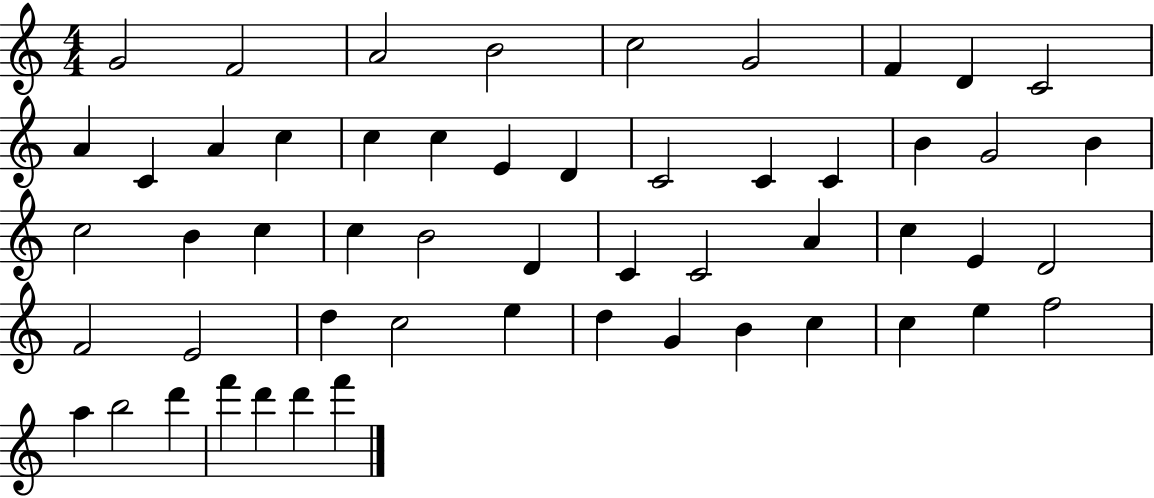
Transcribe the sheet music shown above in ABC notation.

X:1
T:
M:4/4
L:1/8
K:C
G4 F4 | A4 B4 | c4 G4 | F2 D2 C4 |
A2 C2 A2 c2 | c2 c2 E2 D2 | C4 C2 C2 | B2 G4 B2 |
c4 B2 c2 | c2 B4 D2 | C2 C4 A2 | c2 E2 D4 |
F4 E4 | d2 c4 e2 | d2 G2 B2 c2 | c2 e2 f4 |
a2 b4 d'2 | f'2 d'2 d'2 f'2 |]